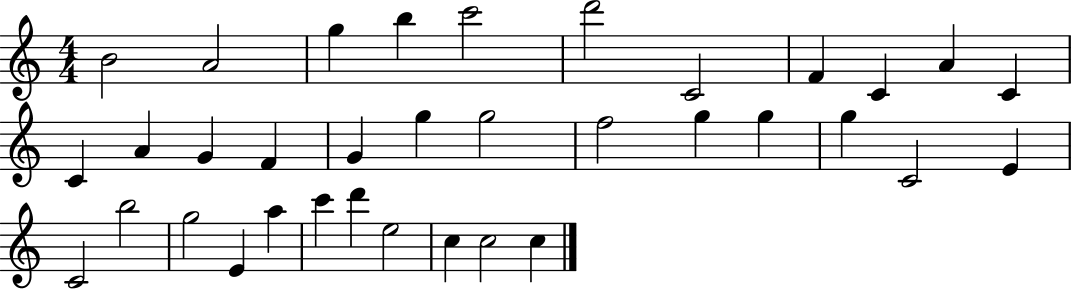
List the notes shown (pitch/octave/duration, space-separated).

B4/h A4/h G5/q B5/q C6/h D6/h C4/h F4/q C4/q A4/q C4/q C4/q A4/q G4/q F4/q G4/q G5/q G5/h F5/h G5/q G5/q G5/q C4/h E4/q C4/h B5/h G5/h E4/q A5/q C6/q D6/q E5/h C5/q C5/h C5/q